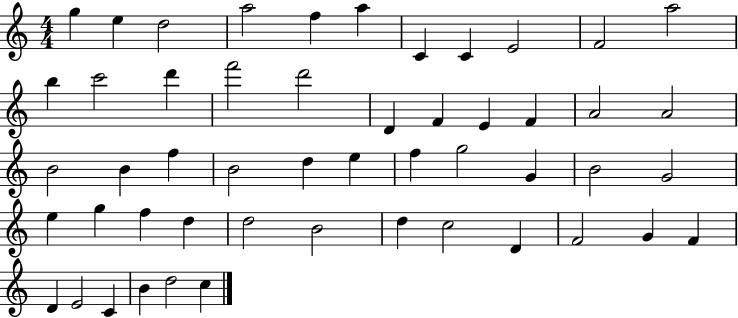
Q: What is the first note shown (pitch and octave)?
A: G5